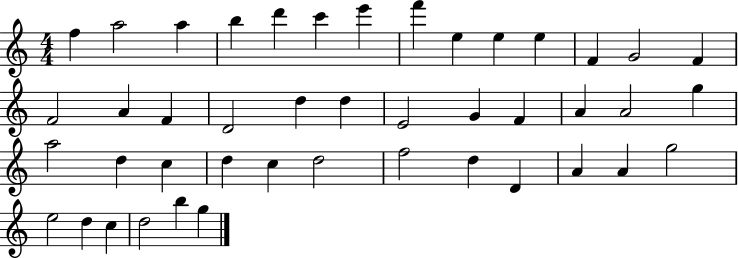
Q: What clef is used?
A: treble